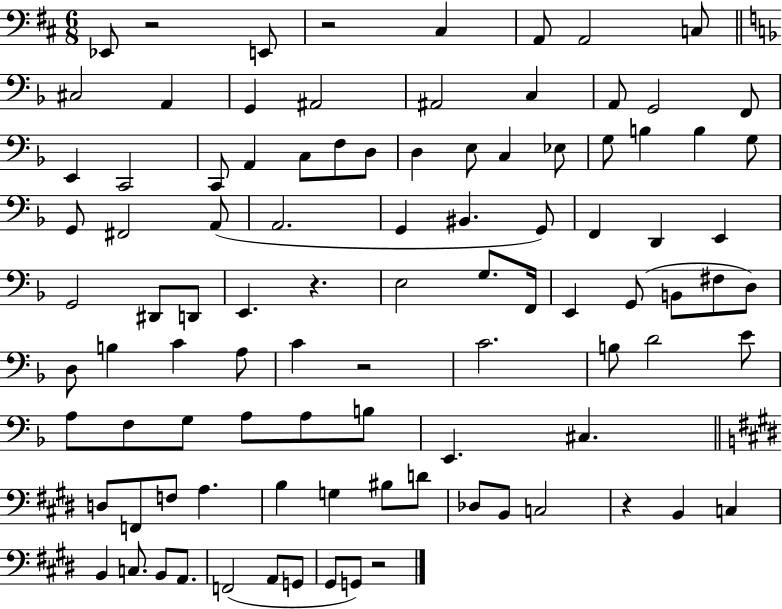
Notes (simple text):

Eb2/e R/h E2/e R/h C#3/q A2/e A2/h C3/e C#3/h A2/q G2/q A#2/h A#2/h C3/q A2/e G2/h F2/e E2/q C2/h C2/e A2/q C3/e F3/e D3/e D3/q E3/e C3/q Eb3/e G3/e B3/q B3/q G3/e G2/e F#2/h A2/e A2/h. G2/q B#2/q. G2/e F2/q D2/q E2/q G2/h D#2/e D2/e E2/q. R/q. E3/h G3/e. F2/s E2/q G2/e B2/e F#3/e D3/e D3/e B3/q C4/q A3/e C4/q R/h C4/h. B3/e D4/h E4/e A3/e F3/e G3/e A3/e A3/e B3/e E2/q. C#3/q. D3/e F2/e F3/e A3/q. B3/q G3/q B#3/e D4/e Db3/e B2/e C3/h R/q B2/q C3/q B2/q C3/e. B2/e A2/e. F2/h A2/e G2/e G#2/e G2/e R/h